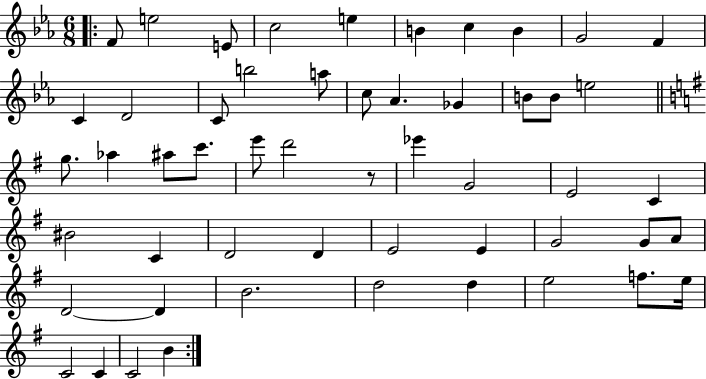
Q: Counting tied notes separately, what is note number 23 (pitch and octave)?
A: Ab5